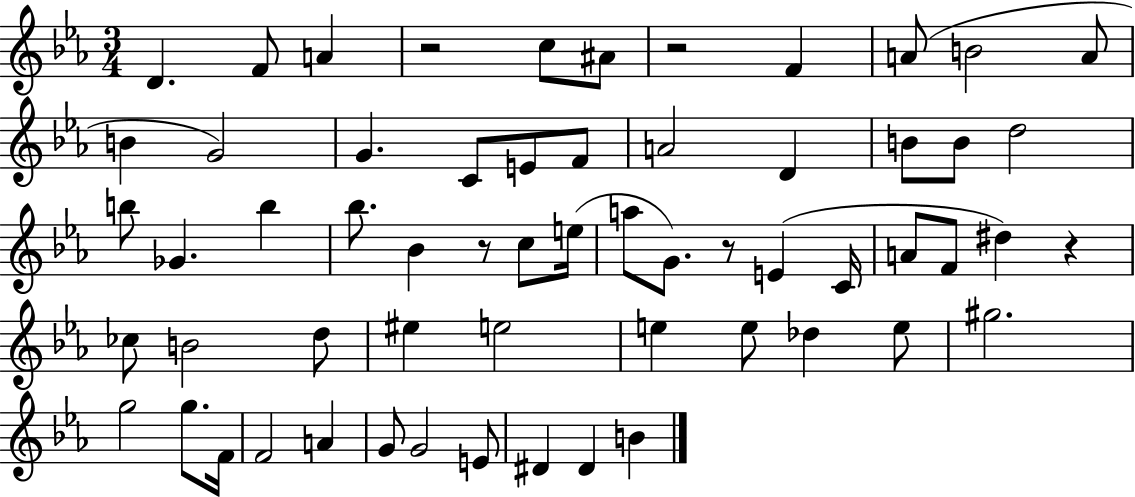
D4/q. F4/e A4/q R/h C5/e A#4/e R/h F4/q A4/e B4/h A4/e B4/q G4/h G4/q. C4/e E4/e F4/e A4/h D4/q B4/e B4/e D5/h B5/e Gb4/q. B5/q Bb5/e. Bb4/q R/e C5/e E5/s A5/e G4/e. R/e E4/q C4/s A4/e F4/e D#5/q R/q Cb5/e B4/h D5/e E#5/q E5/h E5/q E5/e Db5/q E5/e G#5/h. G5/h G5/e. F4/s F4/h A4/q G4/e G4/h E4/e D#4/q D#4/q B4/q